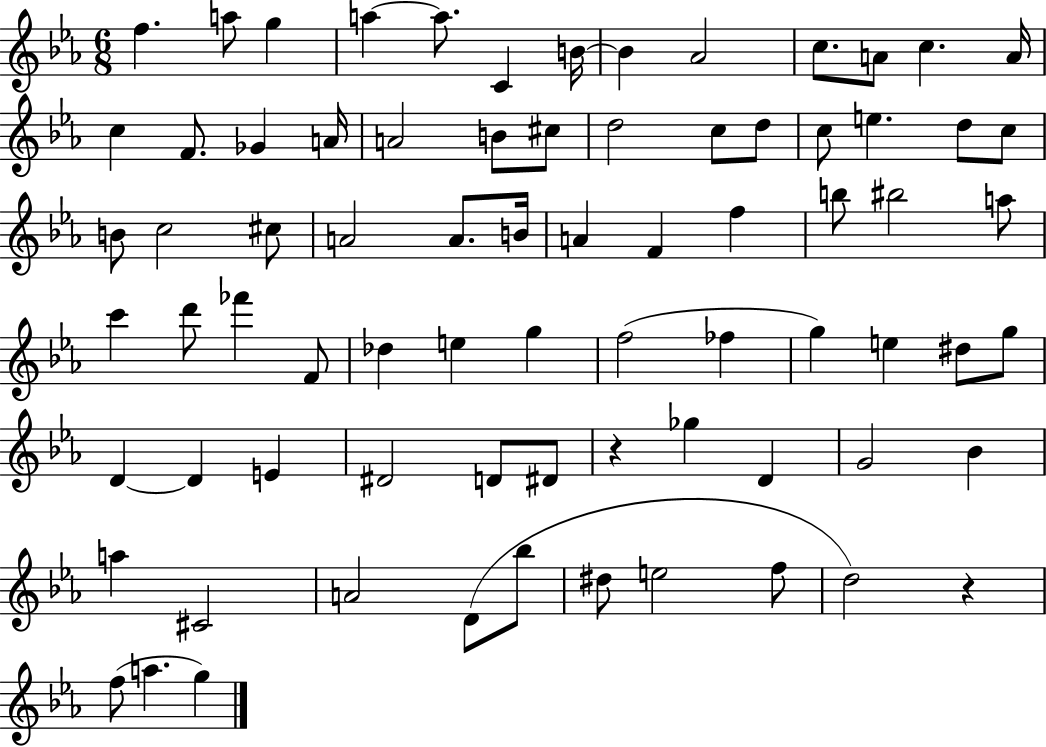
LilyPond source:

{
  \clef treble
  \numericTimeSignature
  \time 6/8
  \key ees \major
  f''4. a''8 g''4 | a''4~ a''8. c'4 b'16~ | b'4 aes'2 | c''8. a'8 c''4. a'16 | \break c''4 f'8. ges'4 a'16 | a'2 b'8 cis''8 | d''2 c''8 d''8 | c''8 e''4. d''8 c''8 | \break b'8 c''2 cis''8 | a'2 a'8. b'16 | a'4 f'4 f''4 | b''8 bis''2 a''8 | \break c'''4 d'''8 fes'''4 f'8 | des''4 e''4 g''4 | f''2( fes''4 | g''4) e''4 dis''8 g''8 | \break d'4~ d'4 e'4 | dis'2 d'8 dis'8 | r4 ges''4 d'4 | g'2 bes'4 | \break a''4 cis'2 | a'2 d'8( bes''8 | dis''8 e''2 f''8 | d''2) r4 | \break f''8( a''4. g''4) | \bar "|."
}